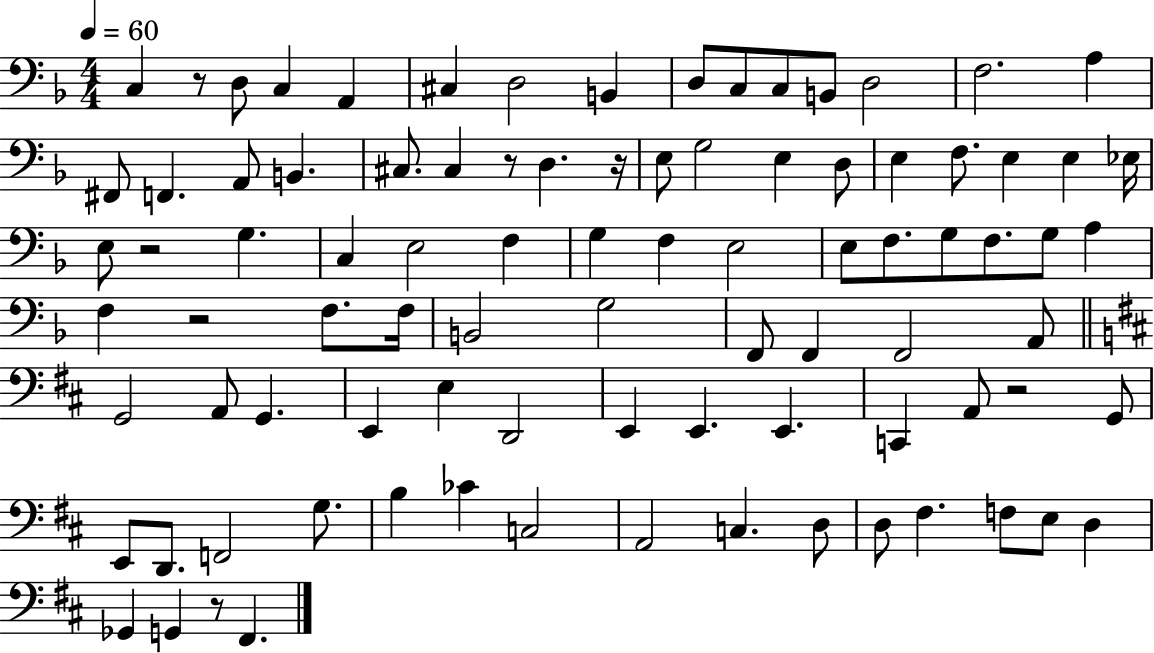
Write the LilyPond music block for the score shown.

{
  \clef bass
  \numericTimeSignature
  \time 4/4
  \key f \major
  \tempo 4 = 60
  c4 r8 d8 c4 a,4 | cis4 d2 b,4 | d8 c8 c8 b,8 d2 | f2. a4 | \break fis,8 f,4. a,8 b,4. | cis8. cis4 r8 d4. r16 | e8 g2 e4 d8 | e4 f8. e4 e4 ees16 | \break e8 r2 g4. | c4 e2 f4 | g4 f4 e2 | e8 f8. g8 f8. g8 a4 | \break f4 r2 f8. f16 | b,2 g2 | f,8 f,4 f,2 a,8 | \bar "||" \break \key d \major g,2 a,8 g,4. | e,4 e4 d,2 | e,4 e,4. e,4. | c,4 a,8 r2 g,8 | \break e,8 d,8. f,2 g8. | b4 ces'4 c2 | a,2 c4. d8 | d8 fis4. f8 e8 d4 | \break ges,4 g,4 r8 fis,4. | \bar "|."
}